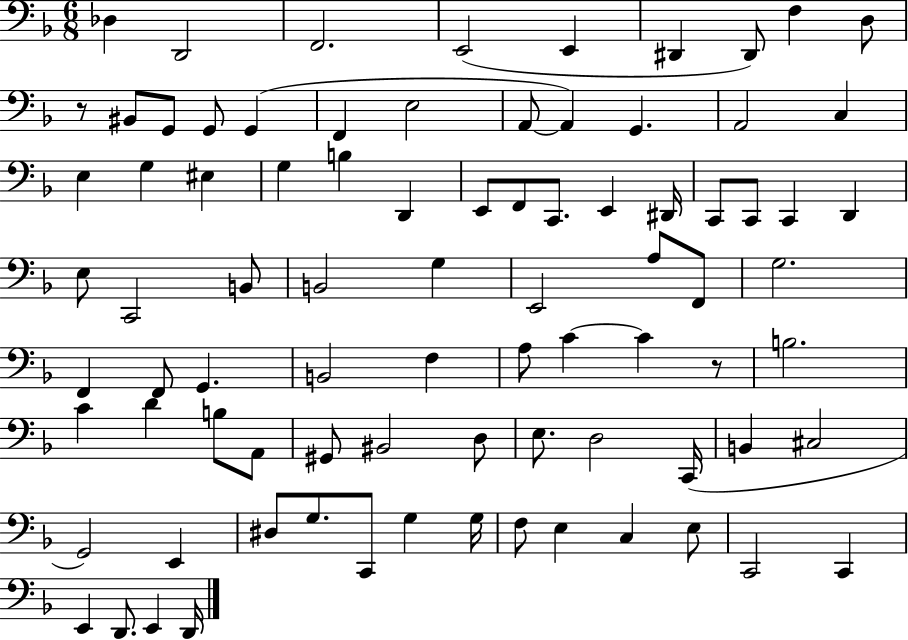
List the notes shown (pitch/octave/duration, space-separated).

Db3/q D2/h F2/h. E2/h E2/q D#2/q D#2/e F3/q D3/e R/e B#2/e G2/e G2/e G2/q F2/q E3/h A2/e A2/q G2/q. A2/h C3/q E3/q G3/q E#3/q G3/q B3/q D2/q E2/e F2/e C2/e. E2/q D#2/s C2/e C2/e C2/q D2/q E3/e C2/h B2/e B2/h G3/q E2/h A3/e F2/e G3/h. F2/q F2/e G2/q. B2/h F3/q A3/e C4/q C4/q R/e B3/h. C4/q D4/q B3/e A2/e G#2/e B#2/h D3/e E3/e. D3/h C2/s B2/q C#3/h G2/h E2/q D#3/e G3/e. C2/e G3/q G3/s F3/e E3/q C3/q E3/e C2/h C2/q E2/q D2/e. E2/q D2/s